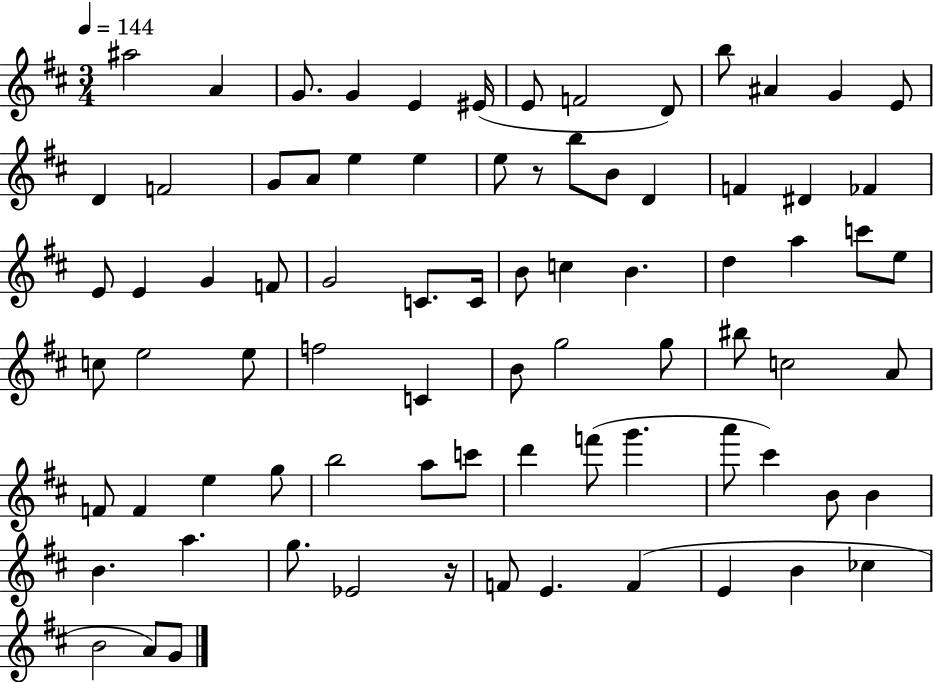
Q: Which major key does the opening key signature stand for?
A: D major